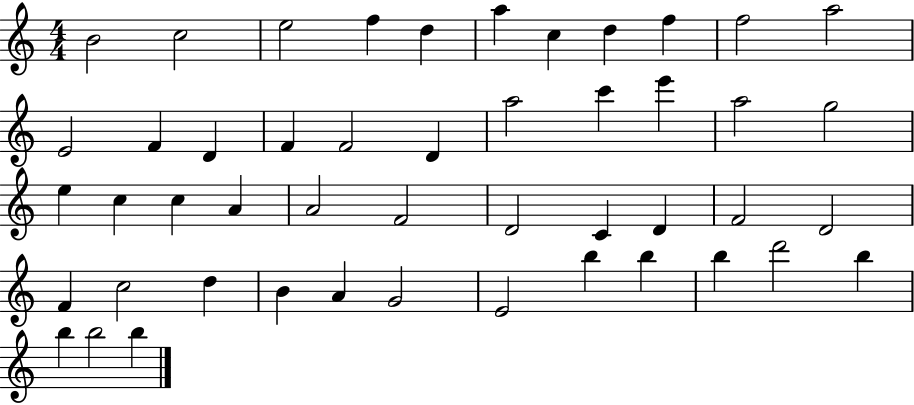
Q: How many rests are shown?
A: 0